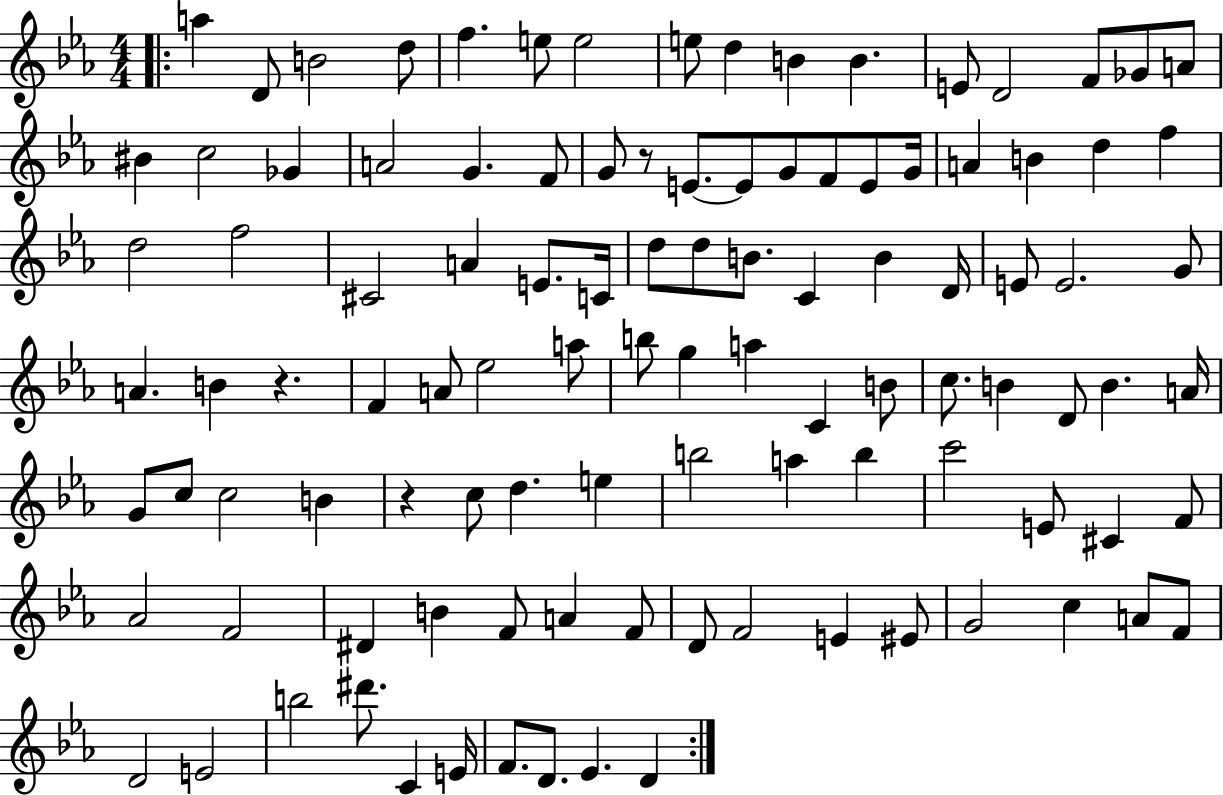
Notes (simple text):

A5/q D4/e B4/h D5/e F5/q. E5/e E5/h E5/e D5/q B4/q B4/q. E4/e D4/h F4/e Gb4/e A4/e B#4/q C5/h Gb4/q A4/h G4/q. F4/e G4/e R/e E4/e. E4/e G4/e F4/e E4/e G4/s A4/q B4/q D5/q F5/q D5/h F5/h C#4/h A4/q E4/e. C4/s D5/e D5/e B4/e. C4/q B4/q D4/s E4/e E4/h. G4/e A4/q. B4/q R/q. F4/q A4/e Eb5/h A5/e B5/e G5/q A5/q C4/q B4/e C5/e. B4/q D4/e B4/q. A4/s G4/e C5/e C5/h B4/q R/q C5/e D5/q. E5/q B5/h A5/q B5/q C6/h E4/e C#4/q F4/e Ab4/h F4/h D#4/q B4/q F4/e A4/q F4/e D4/e F4/h E4/q E#4/e G4/h C5/q A4/e F4/e D4/h E4/h B5/h D#6/e. C4/q E4/s F4/e. D4/e. Eb4/q. D4/q